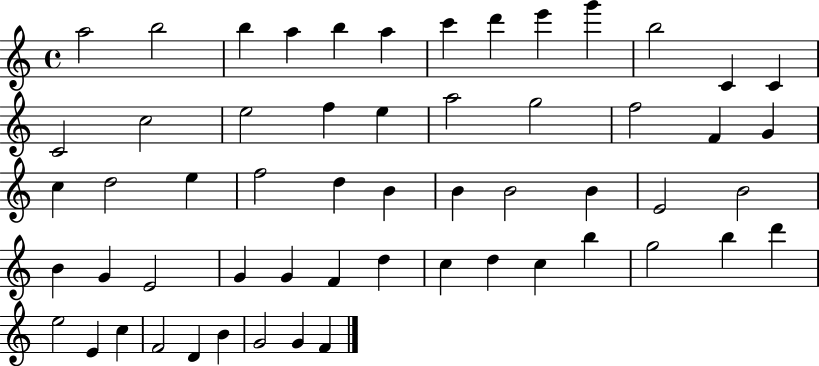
{
  \clef treble
  \time 4/4
  \defaultTimeSignature
  \key c \major
  a''2 b''2 | b''4 a''4 b''4 a''4 | c'''4 d'''4 e'''4 g'''4 | b''2 c'4 c'4 | \break c'2 c''2 | e''2 f''4 e''4 | a''2 g''2 | f''2 f'4 g'4 | \break c''4 d''2 e''4 | f''2 d''4 b'4 | b'4 b'2 b'4 | e'2 b'2 | \break b'4 g'4 e'2 | g'4 g'4 f'4 d''4 | c''4 d''4 c''4 b''4 | g''2 b''4 d'''4 | \break e''2 e'4 c''4 | f'2 d'4 b'4 | g'2 g'4 f'4 | \bar "|."
}